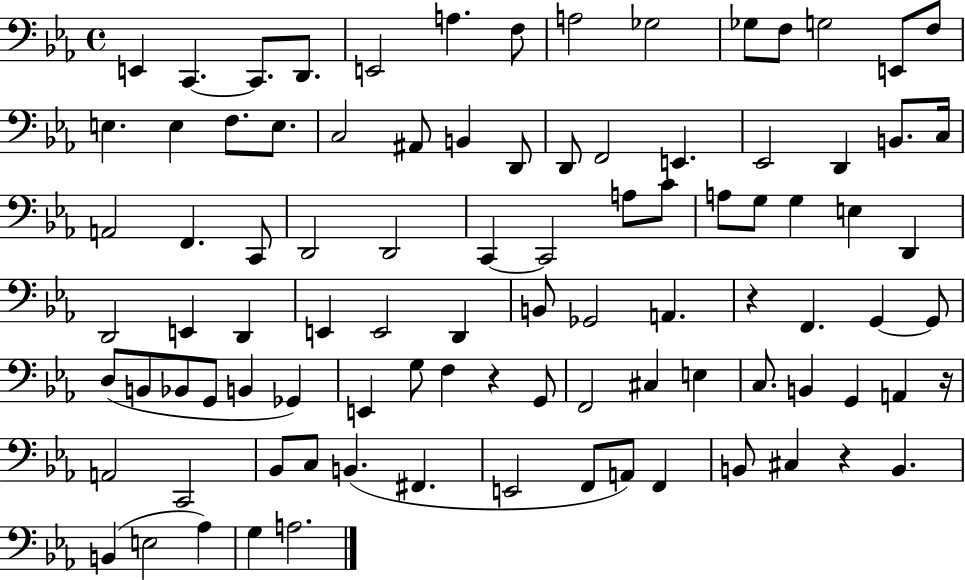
X:1
T:
M:C
L:1/8
K:Eb clef=bass
=E,,2 C,,3- C,,3/2 D,,3/2 | =E,,4 =A,3 F, | =A,4 _G,4 | _G, F, =G,4 =E,, F, |
=E,3 =E,2 F,3/2 =E,3/2 | C,4 ^A,, =B,,2 D,, | D,, F,,4 =E,,3 | E,,4 D,,2 =B,,3/2 C,/2 |
=A,,4 F,,3 C,, | D,,4 D,,4 | C,,2- C,,4 =A, C | =A, G, G,2 =E,2 D,,2 |
D,,4 =E,,2 D,,2 | =E,,2 =E,,4 D,,2 | =B,, _G,,4 =A,,3 | z2 F,,3 G,,2- G,, |
(D, =B,, _B,, G,, =B,,2 _G,,2) | =E,,2 G, F,2 z2 G,, | F,,4 ^C,2 =E,2 | C,3/2 =B,,2 G,,2 =A,,2 z/2 |
=A,,4 C,,4 | B,, C, (=B,,3 ^F,,3 | =E,,4 F,, =A,,) F,,2 | =B,, ^C,2 z2 =B,,3 |
(=B,,2 =E,4 A,2) | G,2 =A,6 |]